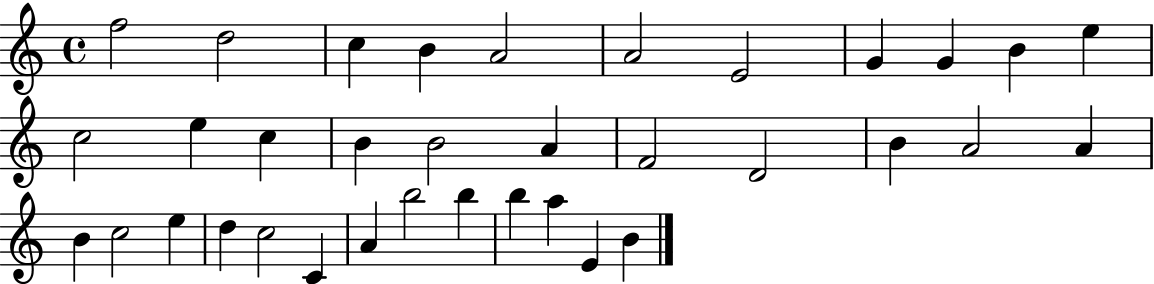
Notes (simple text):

F5/h D5/h C5/q B4/q A4/h A4/h E4/h G4/q G4/q B4/q E5/q C5/h E5/q C5/q B4/q B4/h A4/q F4/h D4/h B4/q A4/h A4/q B4/q C5/h E5/q D5/q C5/h C4/q A4/q B5/h B5/q B5/q A5/q E4/q B4/q